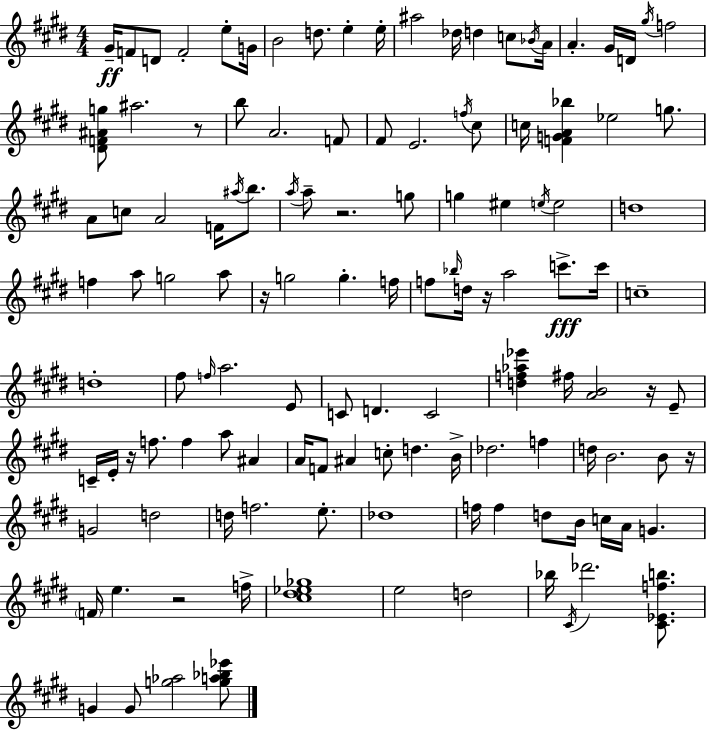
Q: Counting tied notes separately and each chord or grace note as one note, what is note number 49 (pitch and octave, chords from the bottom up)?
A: F5